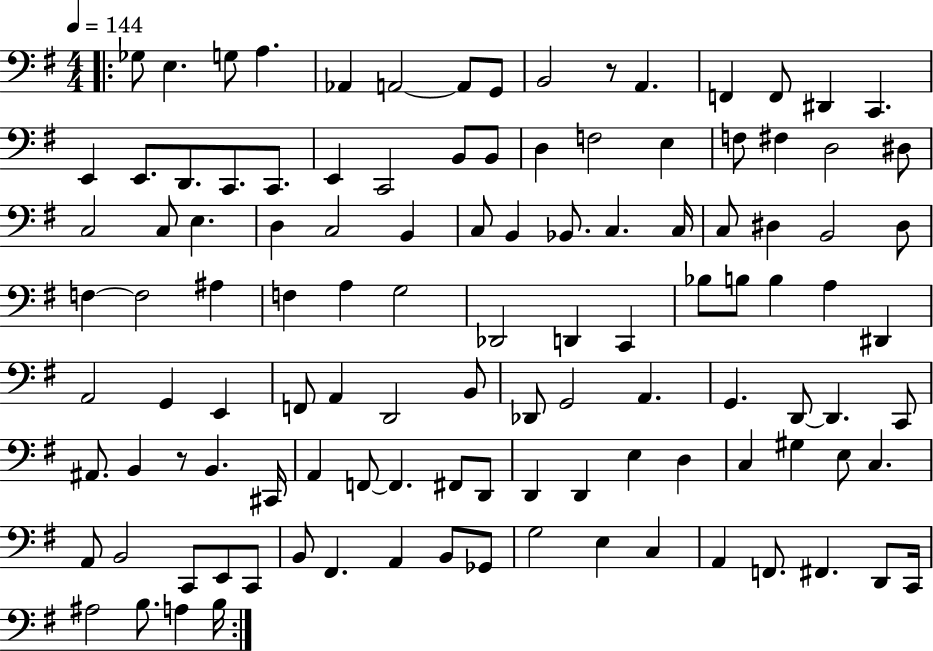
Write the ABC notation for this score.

X:1
T:
M:4/4
L:1/8
Q:1/4=144
K:G clef=bass
|: _G, E,3 =G, A,3 | _A,,2 =A,,4- =A,, G,, | B,,4 z A,,3 | =F,,2 =F,, ^D,,2 C,,3 |
E,,2 E,,3/2 D,,3/2 C,,3/2 C,,3/2 | E,,2 C,,4 B,, B,, | D,2 =F,4 E,2 | =F, ^F,2 D,4 ^D, |
C,4 C, E,3 | D,2 C,4 B,,2 | C, B,,2 _B,,3/2 C,3 C,/2 | C, ^D,2 B,,4 ^D, |
=F,2- =F,4 ^A,2 | =F,2 A,2 G,4 | _D,,4 =D,,2 C,,2 | _B, =B, =B,2 A,2 ^D,,2 |
A,,4 G,,2 E,,2 | =F,, A,,2 D,,4 B,, | _D,, G,,4 A,,3 | G,,3 D,,- D,,3 C,, |
^A,,3/2 B,,2 z B,,3 ^C,,/2 | A,,2 =F,,- =F,,3 ^F,, D,, | D,,2 D,,2 E,2 D,2 | C,2 ^G,2 E, C,3 |
A,, B,,4 C,, E,, C,, | B,, F,,3 A,,2 B,, _G,, | G,4 E,2 C,2 | A,,2 =F,,3/2 ^F,,3 D,, C,,/2 |
^A,4 B,3/2 =A,2 B,/2 :|